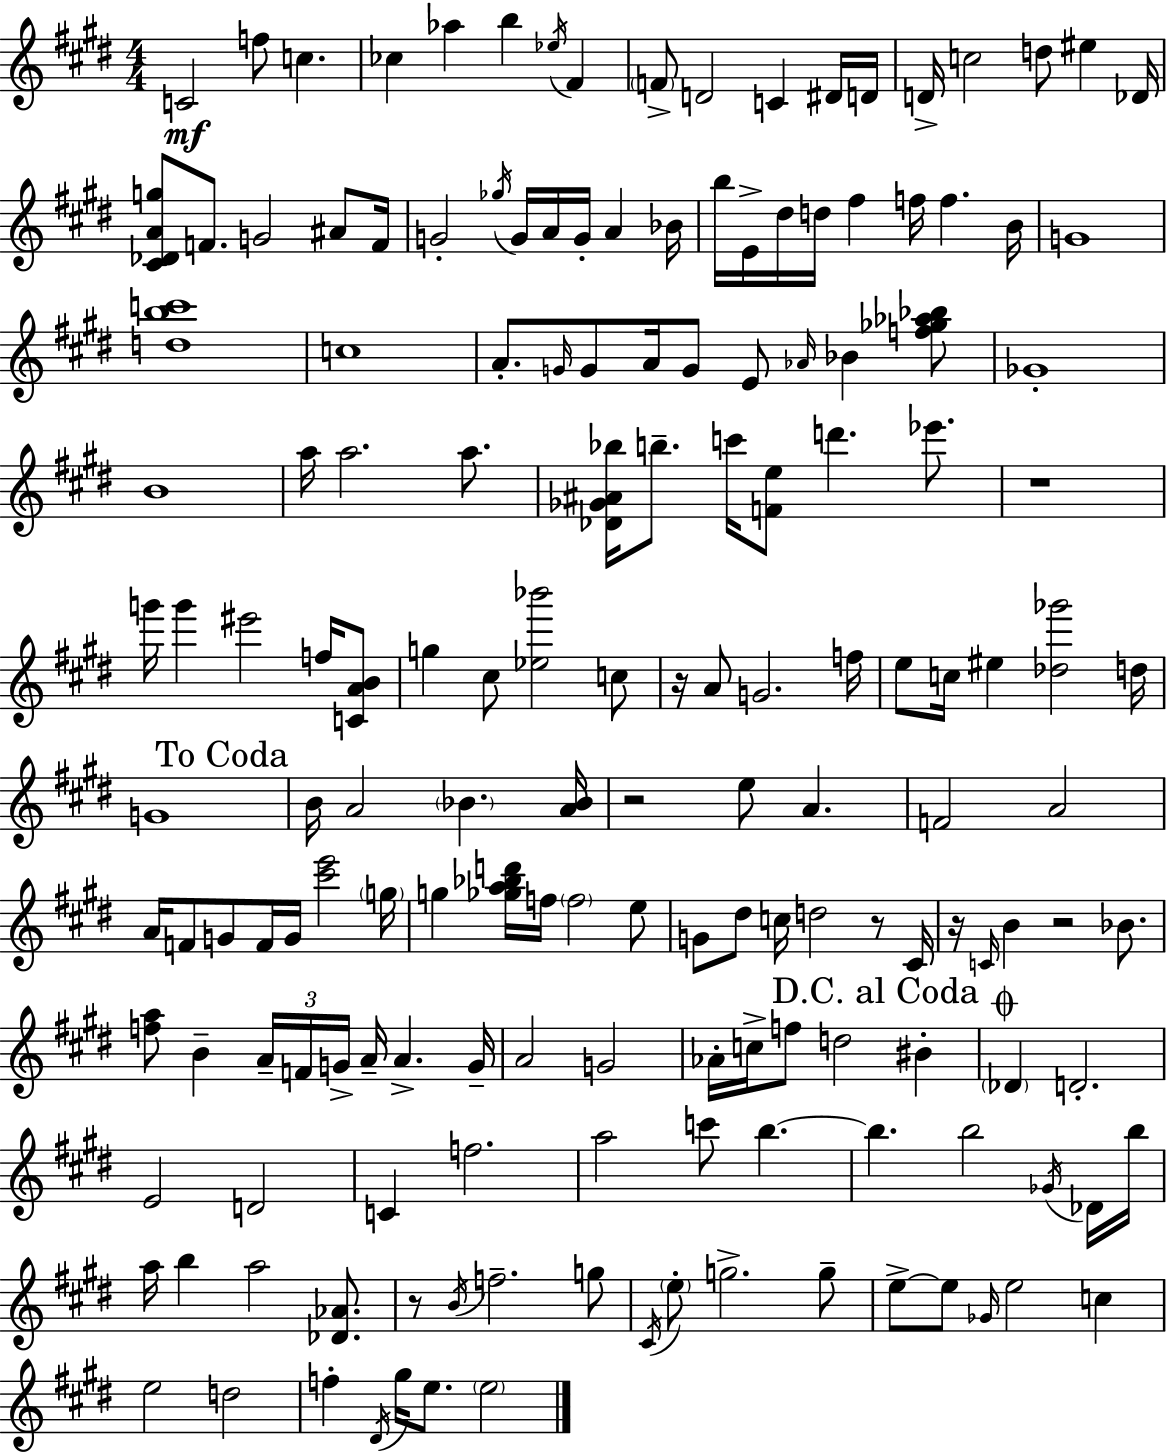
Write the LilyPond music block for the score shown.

{
  \clef treble
  \numericTimeSignature
  \time 4/4
  \key e \major
  c'2\mf f''8 c''4. | ces''4 aes''4 b''4 \acciaccatura { ees''16 } fis'4 | \parenthesize f'8-> d'2 c'4 dis'16 d'16 | d'16-> c''2 d''8 eis''4 des'16 | \break <cis' des' a' g''>8 f'8. g'2 ais'8 f'16 | g'2-. \acciaccatura { ges''16 } g'16 a'16 g'16-. a'4 bes'16 | b''16 e'16-> dis''16 d''16 fis''4 f''16 f''4. b'16 | g'1 | \break <d'' b'' c'''>1 | c''1 | a'8.-. \grace { g'16 } g'8 a'16 g'8 e'8 \grace { aes'16 } bes'4 <f'' ges'' aes'' bes''>8 | ges'1-. | \break b'1 | a''16 a''2. a''8. | <des' ges' ais' bes''>16 b''8.-- c'''16 <f' e''>8 d'''4. ees'''8. | r1 | \break g'''16 g'''4 eis'''2 f''16 <c' a' b'>8 | g''4 cis''8 <ees'' bes'''>2 c''8 | r16 a'8 g'2. f''16 | e''8 c''16 eis''4 <des'' ges'''>2 d''16 | \break g'1 | \once \override Score.RehearsalMark.break-visibility = #begin-of-line-invisible \once \override Score.RehearsalMark.self-alignment-X = #RIGHT \mark "To Coda" b'16 a'2 \parenthesize bes'4. <a' bes'>16 | r2 e''8 a'4. | f'2 a'2 | \break a'16 f'8 g'8 f'16 g'16 <cis''' e'''>2 \parenthesize g''16 | g''4 <ges'' a'' bes'' d'''>16 f''16 \parenthesize f''2 e''8 | g'8 dis''8 c''16 d''2 r8 cis'16 | r16 \grace { c'16 } b'4 r2 bes'8. | \break <f'' a''>8 b'4-- \tuplet 3/2 { a'16-- f'16 g'16-> } a'16-- a'4.-> g'16-- | a'2 g'2 | aes'16-. c''16-> f''8 d''2 bis'4-. | \once \override Score.RehearsalMark.break-visibility = #begin-of-line-invisible \once \override Score.RehearsalMark.self-alignment-X = #RIGHT \mark "D.C. al Coda" <>^\markup { \musicglyph "scripts.coda" } \parenthesize des'4 d'2.-. | \break e'2 d'2 | c'4 f''2. | a''2 c'''8 b''4.~ | b''4. b''2 \acciaccatura { ges'16 } des'16 b''16 | \break a''16 b''4 a''2 <des' aes'>8. | r8 \acciaccatura { b'16 } f''2.-- g''8 | \acciaccatura { cis'16 } \parenthesize e''8-. g''2.-> g''8-- | e''8->~ e''8 \grace { ges'16 } e''2 c''4 | \break e''2 d''2 | f''4-. \acciaccatura { dis'16 } gis''16 e''8. \parenthesize e''2 | \bar "|."
}